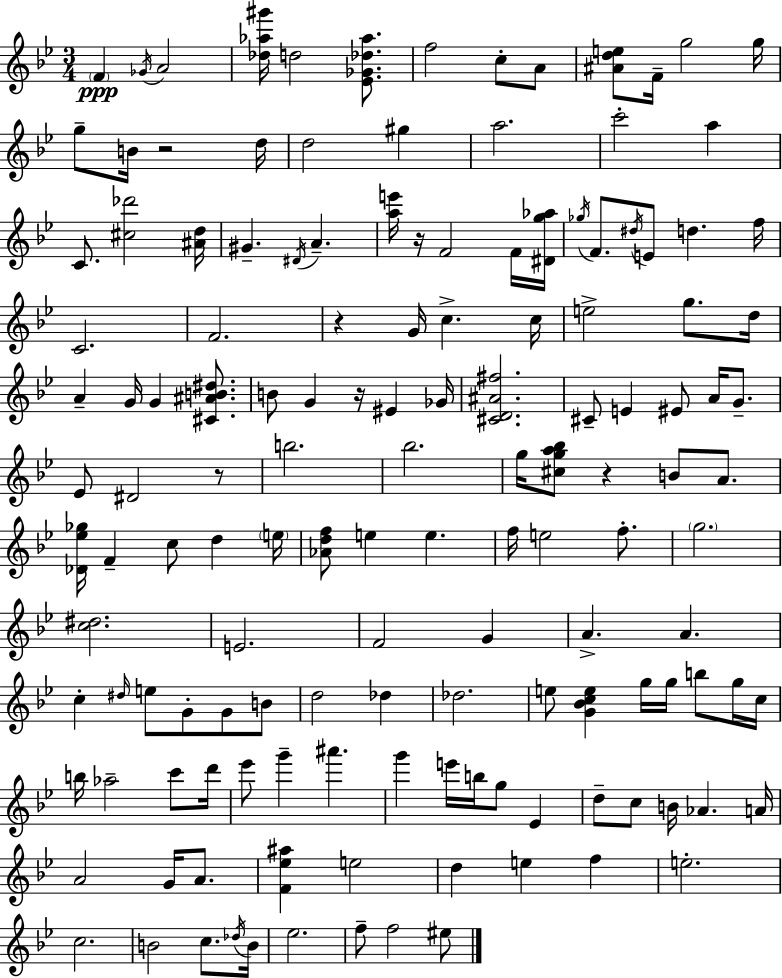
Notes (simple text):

F4/q {Gb4/s} A4/h [Db5,Ab5,G#6]/s D5/h [Eb4,Gb4,Db5,Ab5]/e. F5/h C5/e A4/e [A#4,D5,E5]/e F4/s G5/h G5/s G5/e B4/s R/h D5/s D5/h G#5/q A5/h. C6/h A5/q C4/e. [C#5,Db6]/h [A#4,D5]/s G#4/q. {D#4/s} A4/q. [A5,E6]/s R/s F4/h F4/s [D#4,G5,Ab5]/s {Gb5/s} F4/e. {D#5/s} E4/e D5/q. F5/s C4/h. F4/h. R/q G4/s C5/q. C5/s E5/h G5/e. D5/s A4/q G4/s G4/q [C#4,A#4,B4,D#5]/e. B4/e G4/q R/s E#4/q Gb4/s [C#4,D4,A#4,F#5]/h. C#4/e E4/q E#4/e A4/s G4/e. Eb4/e D#4/h R/e B5/h. Bb5/h. G5/s [C#5,G5,A5,Bb5]/e R/q B4/e A4/e. [Db4,Eb5,Gb5]/s F4/q C5/e D5/q E5/s [Ab4,D5,F5]/e E5/q E5/q. F5/s E5/h F5/e. G5/h. [C5,D#5]/h. E4/h. F4/h G4/q A4/q. A4/q. C5/q {D#5/s} E5/e G4/e G4/e B4/e D5/h Db5/q Db5/h. E5/e [G4,Bb4,C5,E5]/q G5/s G5/s B5/e G5/s C5/s B5/s Ab5/h C6/e D6/s Eb6/e G6/q A#6/q. G6/q E6/s B5/s G5/e Eb4/q D5/e C5/e B4/s Ab4/q. A4/s A4/h G4/s A4/e. [F4,Eb5,A#5]/q E5/h D5/q E5/q F5/q E5/h. C5/h. B4/h C5/e. {Db5/s} B4/s Eb5/h. F5/e F5/h E#5/e